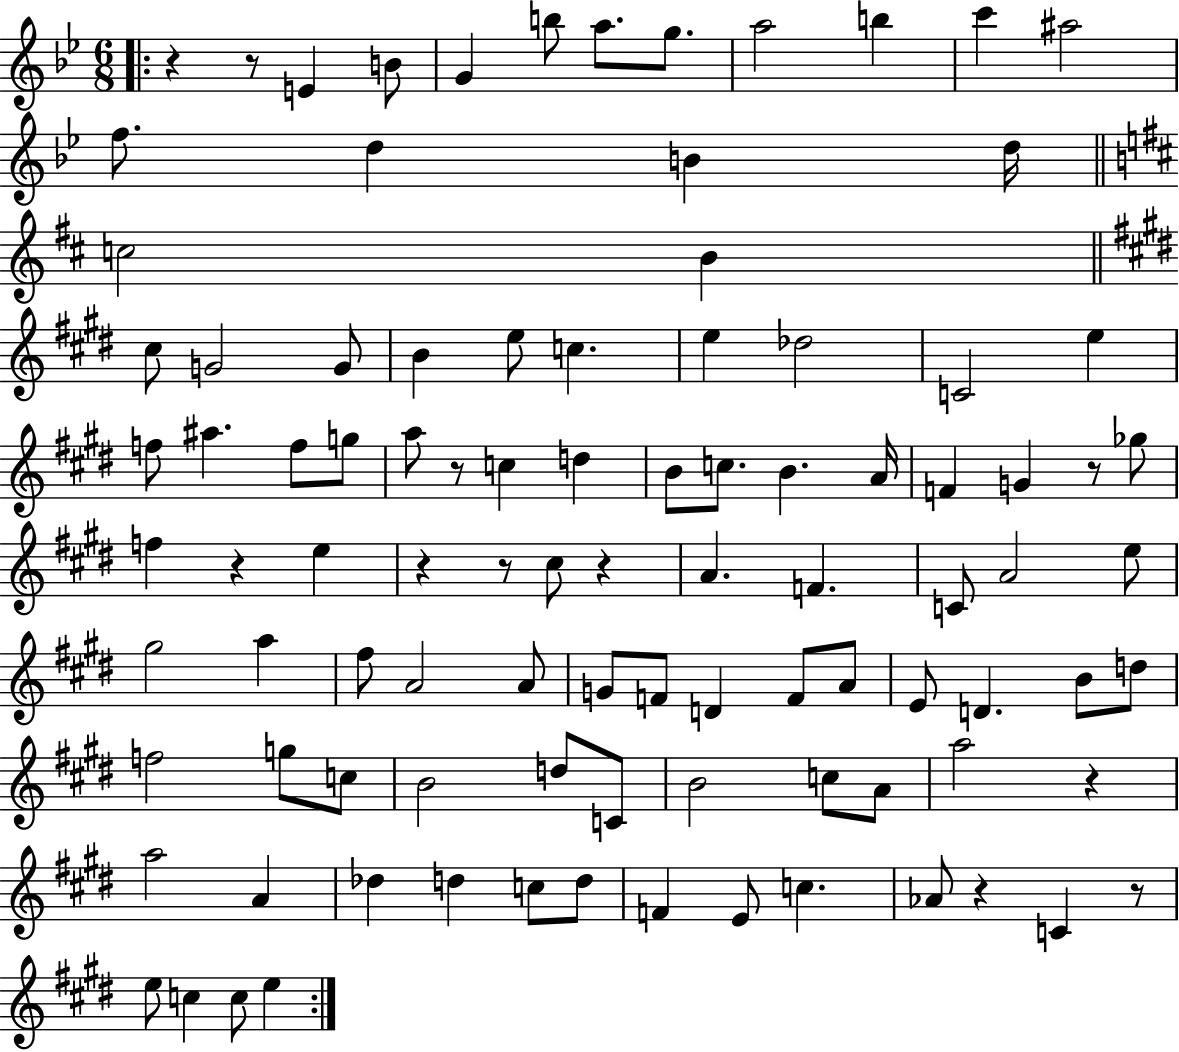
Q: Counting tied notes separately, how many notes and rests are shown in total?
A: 98